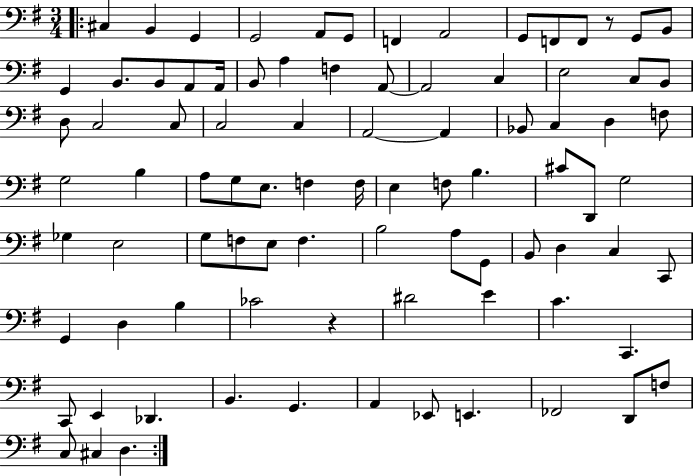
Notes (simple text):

C#3/q B2/q G2/q G2/h A2/e G2/e F2/q A2/h G2/e F2/e F2/e R/e G2/e B2/e G2/q B2/e. B2/e A2/e A2/s B2/e A3/q F3/q A2/e A2/h C3/q E3/h C3/e B2/e D3/e C3/h C3/e C3/h C3/q A2/h A2/q Bb2/e C3/q D3/q F3/e G3/h B3/q A3/e G3/e E3/e. F3/q F3/s E3/q F3/e B3/q. C#4/e D2/e G3/h Gb3/q E3/h G3/e F3/e E3/e F3/q. B3/h A3/e G2/e B2/e D3/q C3/q C2/e G2/q D3/q B3/q Cb4/h R/q D#4/h E4/q C4/q. C2/q. C2/e E2/q Db2/q. B2/q. G2/q. A2/q Eb2/e E2/q. Fb2/h D2/e F3/e C3/e C#3/q D3/q.